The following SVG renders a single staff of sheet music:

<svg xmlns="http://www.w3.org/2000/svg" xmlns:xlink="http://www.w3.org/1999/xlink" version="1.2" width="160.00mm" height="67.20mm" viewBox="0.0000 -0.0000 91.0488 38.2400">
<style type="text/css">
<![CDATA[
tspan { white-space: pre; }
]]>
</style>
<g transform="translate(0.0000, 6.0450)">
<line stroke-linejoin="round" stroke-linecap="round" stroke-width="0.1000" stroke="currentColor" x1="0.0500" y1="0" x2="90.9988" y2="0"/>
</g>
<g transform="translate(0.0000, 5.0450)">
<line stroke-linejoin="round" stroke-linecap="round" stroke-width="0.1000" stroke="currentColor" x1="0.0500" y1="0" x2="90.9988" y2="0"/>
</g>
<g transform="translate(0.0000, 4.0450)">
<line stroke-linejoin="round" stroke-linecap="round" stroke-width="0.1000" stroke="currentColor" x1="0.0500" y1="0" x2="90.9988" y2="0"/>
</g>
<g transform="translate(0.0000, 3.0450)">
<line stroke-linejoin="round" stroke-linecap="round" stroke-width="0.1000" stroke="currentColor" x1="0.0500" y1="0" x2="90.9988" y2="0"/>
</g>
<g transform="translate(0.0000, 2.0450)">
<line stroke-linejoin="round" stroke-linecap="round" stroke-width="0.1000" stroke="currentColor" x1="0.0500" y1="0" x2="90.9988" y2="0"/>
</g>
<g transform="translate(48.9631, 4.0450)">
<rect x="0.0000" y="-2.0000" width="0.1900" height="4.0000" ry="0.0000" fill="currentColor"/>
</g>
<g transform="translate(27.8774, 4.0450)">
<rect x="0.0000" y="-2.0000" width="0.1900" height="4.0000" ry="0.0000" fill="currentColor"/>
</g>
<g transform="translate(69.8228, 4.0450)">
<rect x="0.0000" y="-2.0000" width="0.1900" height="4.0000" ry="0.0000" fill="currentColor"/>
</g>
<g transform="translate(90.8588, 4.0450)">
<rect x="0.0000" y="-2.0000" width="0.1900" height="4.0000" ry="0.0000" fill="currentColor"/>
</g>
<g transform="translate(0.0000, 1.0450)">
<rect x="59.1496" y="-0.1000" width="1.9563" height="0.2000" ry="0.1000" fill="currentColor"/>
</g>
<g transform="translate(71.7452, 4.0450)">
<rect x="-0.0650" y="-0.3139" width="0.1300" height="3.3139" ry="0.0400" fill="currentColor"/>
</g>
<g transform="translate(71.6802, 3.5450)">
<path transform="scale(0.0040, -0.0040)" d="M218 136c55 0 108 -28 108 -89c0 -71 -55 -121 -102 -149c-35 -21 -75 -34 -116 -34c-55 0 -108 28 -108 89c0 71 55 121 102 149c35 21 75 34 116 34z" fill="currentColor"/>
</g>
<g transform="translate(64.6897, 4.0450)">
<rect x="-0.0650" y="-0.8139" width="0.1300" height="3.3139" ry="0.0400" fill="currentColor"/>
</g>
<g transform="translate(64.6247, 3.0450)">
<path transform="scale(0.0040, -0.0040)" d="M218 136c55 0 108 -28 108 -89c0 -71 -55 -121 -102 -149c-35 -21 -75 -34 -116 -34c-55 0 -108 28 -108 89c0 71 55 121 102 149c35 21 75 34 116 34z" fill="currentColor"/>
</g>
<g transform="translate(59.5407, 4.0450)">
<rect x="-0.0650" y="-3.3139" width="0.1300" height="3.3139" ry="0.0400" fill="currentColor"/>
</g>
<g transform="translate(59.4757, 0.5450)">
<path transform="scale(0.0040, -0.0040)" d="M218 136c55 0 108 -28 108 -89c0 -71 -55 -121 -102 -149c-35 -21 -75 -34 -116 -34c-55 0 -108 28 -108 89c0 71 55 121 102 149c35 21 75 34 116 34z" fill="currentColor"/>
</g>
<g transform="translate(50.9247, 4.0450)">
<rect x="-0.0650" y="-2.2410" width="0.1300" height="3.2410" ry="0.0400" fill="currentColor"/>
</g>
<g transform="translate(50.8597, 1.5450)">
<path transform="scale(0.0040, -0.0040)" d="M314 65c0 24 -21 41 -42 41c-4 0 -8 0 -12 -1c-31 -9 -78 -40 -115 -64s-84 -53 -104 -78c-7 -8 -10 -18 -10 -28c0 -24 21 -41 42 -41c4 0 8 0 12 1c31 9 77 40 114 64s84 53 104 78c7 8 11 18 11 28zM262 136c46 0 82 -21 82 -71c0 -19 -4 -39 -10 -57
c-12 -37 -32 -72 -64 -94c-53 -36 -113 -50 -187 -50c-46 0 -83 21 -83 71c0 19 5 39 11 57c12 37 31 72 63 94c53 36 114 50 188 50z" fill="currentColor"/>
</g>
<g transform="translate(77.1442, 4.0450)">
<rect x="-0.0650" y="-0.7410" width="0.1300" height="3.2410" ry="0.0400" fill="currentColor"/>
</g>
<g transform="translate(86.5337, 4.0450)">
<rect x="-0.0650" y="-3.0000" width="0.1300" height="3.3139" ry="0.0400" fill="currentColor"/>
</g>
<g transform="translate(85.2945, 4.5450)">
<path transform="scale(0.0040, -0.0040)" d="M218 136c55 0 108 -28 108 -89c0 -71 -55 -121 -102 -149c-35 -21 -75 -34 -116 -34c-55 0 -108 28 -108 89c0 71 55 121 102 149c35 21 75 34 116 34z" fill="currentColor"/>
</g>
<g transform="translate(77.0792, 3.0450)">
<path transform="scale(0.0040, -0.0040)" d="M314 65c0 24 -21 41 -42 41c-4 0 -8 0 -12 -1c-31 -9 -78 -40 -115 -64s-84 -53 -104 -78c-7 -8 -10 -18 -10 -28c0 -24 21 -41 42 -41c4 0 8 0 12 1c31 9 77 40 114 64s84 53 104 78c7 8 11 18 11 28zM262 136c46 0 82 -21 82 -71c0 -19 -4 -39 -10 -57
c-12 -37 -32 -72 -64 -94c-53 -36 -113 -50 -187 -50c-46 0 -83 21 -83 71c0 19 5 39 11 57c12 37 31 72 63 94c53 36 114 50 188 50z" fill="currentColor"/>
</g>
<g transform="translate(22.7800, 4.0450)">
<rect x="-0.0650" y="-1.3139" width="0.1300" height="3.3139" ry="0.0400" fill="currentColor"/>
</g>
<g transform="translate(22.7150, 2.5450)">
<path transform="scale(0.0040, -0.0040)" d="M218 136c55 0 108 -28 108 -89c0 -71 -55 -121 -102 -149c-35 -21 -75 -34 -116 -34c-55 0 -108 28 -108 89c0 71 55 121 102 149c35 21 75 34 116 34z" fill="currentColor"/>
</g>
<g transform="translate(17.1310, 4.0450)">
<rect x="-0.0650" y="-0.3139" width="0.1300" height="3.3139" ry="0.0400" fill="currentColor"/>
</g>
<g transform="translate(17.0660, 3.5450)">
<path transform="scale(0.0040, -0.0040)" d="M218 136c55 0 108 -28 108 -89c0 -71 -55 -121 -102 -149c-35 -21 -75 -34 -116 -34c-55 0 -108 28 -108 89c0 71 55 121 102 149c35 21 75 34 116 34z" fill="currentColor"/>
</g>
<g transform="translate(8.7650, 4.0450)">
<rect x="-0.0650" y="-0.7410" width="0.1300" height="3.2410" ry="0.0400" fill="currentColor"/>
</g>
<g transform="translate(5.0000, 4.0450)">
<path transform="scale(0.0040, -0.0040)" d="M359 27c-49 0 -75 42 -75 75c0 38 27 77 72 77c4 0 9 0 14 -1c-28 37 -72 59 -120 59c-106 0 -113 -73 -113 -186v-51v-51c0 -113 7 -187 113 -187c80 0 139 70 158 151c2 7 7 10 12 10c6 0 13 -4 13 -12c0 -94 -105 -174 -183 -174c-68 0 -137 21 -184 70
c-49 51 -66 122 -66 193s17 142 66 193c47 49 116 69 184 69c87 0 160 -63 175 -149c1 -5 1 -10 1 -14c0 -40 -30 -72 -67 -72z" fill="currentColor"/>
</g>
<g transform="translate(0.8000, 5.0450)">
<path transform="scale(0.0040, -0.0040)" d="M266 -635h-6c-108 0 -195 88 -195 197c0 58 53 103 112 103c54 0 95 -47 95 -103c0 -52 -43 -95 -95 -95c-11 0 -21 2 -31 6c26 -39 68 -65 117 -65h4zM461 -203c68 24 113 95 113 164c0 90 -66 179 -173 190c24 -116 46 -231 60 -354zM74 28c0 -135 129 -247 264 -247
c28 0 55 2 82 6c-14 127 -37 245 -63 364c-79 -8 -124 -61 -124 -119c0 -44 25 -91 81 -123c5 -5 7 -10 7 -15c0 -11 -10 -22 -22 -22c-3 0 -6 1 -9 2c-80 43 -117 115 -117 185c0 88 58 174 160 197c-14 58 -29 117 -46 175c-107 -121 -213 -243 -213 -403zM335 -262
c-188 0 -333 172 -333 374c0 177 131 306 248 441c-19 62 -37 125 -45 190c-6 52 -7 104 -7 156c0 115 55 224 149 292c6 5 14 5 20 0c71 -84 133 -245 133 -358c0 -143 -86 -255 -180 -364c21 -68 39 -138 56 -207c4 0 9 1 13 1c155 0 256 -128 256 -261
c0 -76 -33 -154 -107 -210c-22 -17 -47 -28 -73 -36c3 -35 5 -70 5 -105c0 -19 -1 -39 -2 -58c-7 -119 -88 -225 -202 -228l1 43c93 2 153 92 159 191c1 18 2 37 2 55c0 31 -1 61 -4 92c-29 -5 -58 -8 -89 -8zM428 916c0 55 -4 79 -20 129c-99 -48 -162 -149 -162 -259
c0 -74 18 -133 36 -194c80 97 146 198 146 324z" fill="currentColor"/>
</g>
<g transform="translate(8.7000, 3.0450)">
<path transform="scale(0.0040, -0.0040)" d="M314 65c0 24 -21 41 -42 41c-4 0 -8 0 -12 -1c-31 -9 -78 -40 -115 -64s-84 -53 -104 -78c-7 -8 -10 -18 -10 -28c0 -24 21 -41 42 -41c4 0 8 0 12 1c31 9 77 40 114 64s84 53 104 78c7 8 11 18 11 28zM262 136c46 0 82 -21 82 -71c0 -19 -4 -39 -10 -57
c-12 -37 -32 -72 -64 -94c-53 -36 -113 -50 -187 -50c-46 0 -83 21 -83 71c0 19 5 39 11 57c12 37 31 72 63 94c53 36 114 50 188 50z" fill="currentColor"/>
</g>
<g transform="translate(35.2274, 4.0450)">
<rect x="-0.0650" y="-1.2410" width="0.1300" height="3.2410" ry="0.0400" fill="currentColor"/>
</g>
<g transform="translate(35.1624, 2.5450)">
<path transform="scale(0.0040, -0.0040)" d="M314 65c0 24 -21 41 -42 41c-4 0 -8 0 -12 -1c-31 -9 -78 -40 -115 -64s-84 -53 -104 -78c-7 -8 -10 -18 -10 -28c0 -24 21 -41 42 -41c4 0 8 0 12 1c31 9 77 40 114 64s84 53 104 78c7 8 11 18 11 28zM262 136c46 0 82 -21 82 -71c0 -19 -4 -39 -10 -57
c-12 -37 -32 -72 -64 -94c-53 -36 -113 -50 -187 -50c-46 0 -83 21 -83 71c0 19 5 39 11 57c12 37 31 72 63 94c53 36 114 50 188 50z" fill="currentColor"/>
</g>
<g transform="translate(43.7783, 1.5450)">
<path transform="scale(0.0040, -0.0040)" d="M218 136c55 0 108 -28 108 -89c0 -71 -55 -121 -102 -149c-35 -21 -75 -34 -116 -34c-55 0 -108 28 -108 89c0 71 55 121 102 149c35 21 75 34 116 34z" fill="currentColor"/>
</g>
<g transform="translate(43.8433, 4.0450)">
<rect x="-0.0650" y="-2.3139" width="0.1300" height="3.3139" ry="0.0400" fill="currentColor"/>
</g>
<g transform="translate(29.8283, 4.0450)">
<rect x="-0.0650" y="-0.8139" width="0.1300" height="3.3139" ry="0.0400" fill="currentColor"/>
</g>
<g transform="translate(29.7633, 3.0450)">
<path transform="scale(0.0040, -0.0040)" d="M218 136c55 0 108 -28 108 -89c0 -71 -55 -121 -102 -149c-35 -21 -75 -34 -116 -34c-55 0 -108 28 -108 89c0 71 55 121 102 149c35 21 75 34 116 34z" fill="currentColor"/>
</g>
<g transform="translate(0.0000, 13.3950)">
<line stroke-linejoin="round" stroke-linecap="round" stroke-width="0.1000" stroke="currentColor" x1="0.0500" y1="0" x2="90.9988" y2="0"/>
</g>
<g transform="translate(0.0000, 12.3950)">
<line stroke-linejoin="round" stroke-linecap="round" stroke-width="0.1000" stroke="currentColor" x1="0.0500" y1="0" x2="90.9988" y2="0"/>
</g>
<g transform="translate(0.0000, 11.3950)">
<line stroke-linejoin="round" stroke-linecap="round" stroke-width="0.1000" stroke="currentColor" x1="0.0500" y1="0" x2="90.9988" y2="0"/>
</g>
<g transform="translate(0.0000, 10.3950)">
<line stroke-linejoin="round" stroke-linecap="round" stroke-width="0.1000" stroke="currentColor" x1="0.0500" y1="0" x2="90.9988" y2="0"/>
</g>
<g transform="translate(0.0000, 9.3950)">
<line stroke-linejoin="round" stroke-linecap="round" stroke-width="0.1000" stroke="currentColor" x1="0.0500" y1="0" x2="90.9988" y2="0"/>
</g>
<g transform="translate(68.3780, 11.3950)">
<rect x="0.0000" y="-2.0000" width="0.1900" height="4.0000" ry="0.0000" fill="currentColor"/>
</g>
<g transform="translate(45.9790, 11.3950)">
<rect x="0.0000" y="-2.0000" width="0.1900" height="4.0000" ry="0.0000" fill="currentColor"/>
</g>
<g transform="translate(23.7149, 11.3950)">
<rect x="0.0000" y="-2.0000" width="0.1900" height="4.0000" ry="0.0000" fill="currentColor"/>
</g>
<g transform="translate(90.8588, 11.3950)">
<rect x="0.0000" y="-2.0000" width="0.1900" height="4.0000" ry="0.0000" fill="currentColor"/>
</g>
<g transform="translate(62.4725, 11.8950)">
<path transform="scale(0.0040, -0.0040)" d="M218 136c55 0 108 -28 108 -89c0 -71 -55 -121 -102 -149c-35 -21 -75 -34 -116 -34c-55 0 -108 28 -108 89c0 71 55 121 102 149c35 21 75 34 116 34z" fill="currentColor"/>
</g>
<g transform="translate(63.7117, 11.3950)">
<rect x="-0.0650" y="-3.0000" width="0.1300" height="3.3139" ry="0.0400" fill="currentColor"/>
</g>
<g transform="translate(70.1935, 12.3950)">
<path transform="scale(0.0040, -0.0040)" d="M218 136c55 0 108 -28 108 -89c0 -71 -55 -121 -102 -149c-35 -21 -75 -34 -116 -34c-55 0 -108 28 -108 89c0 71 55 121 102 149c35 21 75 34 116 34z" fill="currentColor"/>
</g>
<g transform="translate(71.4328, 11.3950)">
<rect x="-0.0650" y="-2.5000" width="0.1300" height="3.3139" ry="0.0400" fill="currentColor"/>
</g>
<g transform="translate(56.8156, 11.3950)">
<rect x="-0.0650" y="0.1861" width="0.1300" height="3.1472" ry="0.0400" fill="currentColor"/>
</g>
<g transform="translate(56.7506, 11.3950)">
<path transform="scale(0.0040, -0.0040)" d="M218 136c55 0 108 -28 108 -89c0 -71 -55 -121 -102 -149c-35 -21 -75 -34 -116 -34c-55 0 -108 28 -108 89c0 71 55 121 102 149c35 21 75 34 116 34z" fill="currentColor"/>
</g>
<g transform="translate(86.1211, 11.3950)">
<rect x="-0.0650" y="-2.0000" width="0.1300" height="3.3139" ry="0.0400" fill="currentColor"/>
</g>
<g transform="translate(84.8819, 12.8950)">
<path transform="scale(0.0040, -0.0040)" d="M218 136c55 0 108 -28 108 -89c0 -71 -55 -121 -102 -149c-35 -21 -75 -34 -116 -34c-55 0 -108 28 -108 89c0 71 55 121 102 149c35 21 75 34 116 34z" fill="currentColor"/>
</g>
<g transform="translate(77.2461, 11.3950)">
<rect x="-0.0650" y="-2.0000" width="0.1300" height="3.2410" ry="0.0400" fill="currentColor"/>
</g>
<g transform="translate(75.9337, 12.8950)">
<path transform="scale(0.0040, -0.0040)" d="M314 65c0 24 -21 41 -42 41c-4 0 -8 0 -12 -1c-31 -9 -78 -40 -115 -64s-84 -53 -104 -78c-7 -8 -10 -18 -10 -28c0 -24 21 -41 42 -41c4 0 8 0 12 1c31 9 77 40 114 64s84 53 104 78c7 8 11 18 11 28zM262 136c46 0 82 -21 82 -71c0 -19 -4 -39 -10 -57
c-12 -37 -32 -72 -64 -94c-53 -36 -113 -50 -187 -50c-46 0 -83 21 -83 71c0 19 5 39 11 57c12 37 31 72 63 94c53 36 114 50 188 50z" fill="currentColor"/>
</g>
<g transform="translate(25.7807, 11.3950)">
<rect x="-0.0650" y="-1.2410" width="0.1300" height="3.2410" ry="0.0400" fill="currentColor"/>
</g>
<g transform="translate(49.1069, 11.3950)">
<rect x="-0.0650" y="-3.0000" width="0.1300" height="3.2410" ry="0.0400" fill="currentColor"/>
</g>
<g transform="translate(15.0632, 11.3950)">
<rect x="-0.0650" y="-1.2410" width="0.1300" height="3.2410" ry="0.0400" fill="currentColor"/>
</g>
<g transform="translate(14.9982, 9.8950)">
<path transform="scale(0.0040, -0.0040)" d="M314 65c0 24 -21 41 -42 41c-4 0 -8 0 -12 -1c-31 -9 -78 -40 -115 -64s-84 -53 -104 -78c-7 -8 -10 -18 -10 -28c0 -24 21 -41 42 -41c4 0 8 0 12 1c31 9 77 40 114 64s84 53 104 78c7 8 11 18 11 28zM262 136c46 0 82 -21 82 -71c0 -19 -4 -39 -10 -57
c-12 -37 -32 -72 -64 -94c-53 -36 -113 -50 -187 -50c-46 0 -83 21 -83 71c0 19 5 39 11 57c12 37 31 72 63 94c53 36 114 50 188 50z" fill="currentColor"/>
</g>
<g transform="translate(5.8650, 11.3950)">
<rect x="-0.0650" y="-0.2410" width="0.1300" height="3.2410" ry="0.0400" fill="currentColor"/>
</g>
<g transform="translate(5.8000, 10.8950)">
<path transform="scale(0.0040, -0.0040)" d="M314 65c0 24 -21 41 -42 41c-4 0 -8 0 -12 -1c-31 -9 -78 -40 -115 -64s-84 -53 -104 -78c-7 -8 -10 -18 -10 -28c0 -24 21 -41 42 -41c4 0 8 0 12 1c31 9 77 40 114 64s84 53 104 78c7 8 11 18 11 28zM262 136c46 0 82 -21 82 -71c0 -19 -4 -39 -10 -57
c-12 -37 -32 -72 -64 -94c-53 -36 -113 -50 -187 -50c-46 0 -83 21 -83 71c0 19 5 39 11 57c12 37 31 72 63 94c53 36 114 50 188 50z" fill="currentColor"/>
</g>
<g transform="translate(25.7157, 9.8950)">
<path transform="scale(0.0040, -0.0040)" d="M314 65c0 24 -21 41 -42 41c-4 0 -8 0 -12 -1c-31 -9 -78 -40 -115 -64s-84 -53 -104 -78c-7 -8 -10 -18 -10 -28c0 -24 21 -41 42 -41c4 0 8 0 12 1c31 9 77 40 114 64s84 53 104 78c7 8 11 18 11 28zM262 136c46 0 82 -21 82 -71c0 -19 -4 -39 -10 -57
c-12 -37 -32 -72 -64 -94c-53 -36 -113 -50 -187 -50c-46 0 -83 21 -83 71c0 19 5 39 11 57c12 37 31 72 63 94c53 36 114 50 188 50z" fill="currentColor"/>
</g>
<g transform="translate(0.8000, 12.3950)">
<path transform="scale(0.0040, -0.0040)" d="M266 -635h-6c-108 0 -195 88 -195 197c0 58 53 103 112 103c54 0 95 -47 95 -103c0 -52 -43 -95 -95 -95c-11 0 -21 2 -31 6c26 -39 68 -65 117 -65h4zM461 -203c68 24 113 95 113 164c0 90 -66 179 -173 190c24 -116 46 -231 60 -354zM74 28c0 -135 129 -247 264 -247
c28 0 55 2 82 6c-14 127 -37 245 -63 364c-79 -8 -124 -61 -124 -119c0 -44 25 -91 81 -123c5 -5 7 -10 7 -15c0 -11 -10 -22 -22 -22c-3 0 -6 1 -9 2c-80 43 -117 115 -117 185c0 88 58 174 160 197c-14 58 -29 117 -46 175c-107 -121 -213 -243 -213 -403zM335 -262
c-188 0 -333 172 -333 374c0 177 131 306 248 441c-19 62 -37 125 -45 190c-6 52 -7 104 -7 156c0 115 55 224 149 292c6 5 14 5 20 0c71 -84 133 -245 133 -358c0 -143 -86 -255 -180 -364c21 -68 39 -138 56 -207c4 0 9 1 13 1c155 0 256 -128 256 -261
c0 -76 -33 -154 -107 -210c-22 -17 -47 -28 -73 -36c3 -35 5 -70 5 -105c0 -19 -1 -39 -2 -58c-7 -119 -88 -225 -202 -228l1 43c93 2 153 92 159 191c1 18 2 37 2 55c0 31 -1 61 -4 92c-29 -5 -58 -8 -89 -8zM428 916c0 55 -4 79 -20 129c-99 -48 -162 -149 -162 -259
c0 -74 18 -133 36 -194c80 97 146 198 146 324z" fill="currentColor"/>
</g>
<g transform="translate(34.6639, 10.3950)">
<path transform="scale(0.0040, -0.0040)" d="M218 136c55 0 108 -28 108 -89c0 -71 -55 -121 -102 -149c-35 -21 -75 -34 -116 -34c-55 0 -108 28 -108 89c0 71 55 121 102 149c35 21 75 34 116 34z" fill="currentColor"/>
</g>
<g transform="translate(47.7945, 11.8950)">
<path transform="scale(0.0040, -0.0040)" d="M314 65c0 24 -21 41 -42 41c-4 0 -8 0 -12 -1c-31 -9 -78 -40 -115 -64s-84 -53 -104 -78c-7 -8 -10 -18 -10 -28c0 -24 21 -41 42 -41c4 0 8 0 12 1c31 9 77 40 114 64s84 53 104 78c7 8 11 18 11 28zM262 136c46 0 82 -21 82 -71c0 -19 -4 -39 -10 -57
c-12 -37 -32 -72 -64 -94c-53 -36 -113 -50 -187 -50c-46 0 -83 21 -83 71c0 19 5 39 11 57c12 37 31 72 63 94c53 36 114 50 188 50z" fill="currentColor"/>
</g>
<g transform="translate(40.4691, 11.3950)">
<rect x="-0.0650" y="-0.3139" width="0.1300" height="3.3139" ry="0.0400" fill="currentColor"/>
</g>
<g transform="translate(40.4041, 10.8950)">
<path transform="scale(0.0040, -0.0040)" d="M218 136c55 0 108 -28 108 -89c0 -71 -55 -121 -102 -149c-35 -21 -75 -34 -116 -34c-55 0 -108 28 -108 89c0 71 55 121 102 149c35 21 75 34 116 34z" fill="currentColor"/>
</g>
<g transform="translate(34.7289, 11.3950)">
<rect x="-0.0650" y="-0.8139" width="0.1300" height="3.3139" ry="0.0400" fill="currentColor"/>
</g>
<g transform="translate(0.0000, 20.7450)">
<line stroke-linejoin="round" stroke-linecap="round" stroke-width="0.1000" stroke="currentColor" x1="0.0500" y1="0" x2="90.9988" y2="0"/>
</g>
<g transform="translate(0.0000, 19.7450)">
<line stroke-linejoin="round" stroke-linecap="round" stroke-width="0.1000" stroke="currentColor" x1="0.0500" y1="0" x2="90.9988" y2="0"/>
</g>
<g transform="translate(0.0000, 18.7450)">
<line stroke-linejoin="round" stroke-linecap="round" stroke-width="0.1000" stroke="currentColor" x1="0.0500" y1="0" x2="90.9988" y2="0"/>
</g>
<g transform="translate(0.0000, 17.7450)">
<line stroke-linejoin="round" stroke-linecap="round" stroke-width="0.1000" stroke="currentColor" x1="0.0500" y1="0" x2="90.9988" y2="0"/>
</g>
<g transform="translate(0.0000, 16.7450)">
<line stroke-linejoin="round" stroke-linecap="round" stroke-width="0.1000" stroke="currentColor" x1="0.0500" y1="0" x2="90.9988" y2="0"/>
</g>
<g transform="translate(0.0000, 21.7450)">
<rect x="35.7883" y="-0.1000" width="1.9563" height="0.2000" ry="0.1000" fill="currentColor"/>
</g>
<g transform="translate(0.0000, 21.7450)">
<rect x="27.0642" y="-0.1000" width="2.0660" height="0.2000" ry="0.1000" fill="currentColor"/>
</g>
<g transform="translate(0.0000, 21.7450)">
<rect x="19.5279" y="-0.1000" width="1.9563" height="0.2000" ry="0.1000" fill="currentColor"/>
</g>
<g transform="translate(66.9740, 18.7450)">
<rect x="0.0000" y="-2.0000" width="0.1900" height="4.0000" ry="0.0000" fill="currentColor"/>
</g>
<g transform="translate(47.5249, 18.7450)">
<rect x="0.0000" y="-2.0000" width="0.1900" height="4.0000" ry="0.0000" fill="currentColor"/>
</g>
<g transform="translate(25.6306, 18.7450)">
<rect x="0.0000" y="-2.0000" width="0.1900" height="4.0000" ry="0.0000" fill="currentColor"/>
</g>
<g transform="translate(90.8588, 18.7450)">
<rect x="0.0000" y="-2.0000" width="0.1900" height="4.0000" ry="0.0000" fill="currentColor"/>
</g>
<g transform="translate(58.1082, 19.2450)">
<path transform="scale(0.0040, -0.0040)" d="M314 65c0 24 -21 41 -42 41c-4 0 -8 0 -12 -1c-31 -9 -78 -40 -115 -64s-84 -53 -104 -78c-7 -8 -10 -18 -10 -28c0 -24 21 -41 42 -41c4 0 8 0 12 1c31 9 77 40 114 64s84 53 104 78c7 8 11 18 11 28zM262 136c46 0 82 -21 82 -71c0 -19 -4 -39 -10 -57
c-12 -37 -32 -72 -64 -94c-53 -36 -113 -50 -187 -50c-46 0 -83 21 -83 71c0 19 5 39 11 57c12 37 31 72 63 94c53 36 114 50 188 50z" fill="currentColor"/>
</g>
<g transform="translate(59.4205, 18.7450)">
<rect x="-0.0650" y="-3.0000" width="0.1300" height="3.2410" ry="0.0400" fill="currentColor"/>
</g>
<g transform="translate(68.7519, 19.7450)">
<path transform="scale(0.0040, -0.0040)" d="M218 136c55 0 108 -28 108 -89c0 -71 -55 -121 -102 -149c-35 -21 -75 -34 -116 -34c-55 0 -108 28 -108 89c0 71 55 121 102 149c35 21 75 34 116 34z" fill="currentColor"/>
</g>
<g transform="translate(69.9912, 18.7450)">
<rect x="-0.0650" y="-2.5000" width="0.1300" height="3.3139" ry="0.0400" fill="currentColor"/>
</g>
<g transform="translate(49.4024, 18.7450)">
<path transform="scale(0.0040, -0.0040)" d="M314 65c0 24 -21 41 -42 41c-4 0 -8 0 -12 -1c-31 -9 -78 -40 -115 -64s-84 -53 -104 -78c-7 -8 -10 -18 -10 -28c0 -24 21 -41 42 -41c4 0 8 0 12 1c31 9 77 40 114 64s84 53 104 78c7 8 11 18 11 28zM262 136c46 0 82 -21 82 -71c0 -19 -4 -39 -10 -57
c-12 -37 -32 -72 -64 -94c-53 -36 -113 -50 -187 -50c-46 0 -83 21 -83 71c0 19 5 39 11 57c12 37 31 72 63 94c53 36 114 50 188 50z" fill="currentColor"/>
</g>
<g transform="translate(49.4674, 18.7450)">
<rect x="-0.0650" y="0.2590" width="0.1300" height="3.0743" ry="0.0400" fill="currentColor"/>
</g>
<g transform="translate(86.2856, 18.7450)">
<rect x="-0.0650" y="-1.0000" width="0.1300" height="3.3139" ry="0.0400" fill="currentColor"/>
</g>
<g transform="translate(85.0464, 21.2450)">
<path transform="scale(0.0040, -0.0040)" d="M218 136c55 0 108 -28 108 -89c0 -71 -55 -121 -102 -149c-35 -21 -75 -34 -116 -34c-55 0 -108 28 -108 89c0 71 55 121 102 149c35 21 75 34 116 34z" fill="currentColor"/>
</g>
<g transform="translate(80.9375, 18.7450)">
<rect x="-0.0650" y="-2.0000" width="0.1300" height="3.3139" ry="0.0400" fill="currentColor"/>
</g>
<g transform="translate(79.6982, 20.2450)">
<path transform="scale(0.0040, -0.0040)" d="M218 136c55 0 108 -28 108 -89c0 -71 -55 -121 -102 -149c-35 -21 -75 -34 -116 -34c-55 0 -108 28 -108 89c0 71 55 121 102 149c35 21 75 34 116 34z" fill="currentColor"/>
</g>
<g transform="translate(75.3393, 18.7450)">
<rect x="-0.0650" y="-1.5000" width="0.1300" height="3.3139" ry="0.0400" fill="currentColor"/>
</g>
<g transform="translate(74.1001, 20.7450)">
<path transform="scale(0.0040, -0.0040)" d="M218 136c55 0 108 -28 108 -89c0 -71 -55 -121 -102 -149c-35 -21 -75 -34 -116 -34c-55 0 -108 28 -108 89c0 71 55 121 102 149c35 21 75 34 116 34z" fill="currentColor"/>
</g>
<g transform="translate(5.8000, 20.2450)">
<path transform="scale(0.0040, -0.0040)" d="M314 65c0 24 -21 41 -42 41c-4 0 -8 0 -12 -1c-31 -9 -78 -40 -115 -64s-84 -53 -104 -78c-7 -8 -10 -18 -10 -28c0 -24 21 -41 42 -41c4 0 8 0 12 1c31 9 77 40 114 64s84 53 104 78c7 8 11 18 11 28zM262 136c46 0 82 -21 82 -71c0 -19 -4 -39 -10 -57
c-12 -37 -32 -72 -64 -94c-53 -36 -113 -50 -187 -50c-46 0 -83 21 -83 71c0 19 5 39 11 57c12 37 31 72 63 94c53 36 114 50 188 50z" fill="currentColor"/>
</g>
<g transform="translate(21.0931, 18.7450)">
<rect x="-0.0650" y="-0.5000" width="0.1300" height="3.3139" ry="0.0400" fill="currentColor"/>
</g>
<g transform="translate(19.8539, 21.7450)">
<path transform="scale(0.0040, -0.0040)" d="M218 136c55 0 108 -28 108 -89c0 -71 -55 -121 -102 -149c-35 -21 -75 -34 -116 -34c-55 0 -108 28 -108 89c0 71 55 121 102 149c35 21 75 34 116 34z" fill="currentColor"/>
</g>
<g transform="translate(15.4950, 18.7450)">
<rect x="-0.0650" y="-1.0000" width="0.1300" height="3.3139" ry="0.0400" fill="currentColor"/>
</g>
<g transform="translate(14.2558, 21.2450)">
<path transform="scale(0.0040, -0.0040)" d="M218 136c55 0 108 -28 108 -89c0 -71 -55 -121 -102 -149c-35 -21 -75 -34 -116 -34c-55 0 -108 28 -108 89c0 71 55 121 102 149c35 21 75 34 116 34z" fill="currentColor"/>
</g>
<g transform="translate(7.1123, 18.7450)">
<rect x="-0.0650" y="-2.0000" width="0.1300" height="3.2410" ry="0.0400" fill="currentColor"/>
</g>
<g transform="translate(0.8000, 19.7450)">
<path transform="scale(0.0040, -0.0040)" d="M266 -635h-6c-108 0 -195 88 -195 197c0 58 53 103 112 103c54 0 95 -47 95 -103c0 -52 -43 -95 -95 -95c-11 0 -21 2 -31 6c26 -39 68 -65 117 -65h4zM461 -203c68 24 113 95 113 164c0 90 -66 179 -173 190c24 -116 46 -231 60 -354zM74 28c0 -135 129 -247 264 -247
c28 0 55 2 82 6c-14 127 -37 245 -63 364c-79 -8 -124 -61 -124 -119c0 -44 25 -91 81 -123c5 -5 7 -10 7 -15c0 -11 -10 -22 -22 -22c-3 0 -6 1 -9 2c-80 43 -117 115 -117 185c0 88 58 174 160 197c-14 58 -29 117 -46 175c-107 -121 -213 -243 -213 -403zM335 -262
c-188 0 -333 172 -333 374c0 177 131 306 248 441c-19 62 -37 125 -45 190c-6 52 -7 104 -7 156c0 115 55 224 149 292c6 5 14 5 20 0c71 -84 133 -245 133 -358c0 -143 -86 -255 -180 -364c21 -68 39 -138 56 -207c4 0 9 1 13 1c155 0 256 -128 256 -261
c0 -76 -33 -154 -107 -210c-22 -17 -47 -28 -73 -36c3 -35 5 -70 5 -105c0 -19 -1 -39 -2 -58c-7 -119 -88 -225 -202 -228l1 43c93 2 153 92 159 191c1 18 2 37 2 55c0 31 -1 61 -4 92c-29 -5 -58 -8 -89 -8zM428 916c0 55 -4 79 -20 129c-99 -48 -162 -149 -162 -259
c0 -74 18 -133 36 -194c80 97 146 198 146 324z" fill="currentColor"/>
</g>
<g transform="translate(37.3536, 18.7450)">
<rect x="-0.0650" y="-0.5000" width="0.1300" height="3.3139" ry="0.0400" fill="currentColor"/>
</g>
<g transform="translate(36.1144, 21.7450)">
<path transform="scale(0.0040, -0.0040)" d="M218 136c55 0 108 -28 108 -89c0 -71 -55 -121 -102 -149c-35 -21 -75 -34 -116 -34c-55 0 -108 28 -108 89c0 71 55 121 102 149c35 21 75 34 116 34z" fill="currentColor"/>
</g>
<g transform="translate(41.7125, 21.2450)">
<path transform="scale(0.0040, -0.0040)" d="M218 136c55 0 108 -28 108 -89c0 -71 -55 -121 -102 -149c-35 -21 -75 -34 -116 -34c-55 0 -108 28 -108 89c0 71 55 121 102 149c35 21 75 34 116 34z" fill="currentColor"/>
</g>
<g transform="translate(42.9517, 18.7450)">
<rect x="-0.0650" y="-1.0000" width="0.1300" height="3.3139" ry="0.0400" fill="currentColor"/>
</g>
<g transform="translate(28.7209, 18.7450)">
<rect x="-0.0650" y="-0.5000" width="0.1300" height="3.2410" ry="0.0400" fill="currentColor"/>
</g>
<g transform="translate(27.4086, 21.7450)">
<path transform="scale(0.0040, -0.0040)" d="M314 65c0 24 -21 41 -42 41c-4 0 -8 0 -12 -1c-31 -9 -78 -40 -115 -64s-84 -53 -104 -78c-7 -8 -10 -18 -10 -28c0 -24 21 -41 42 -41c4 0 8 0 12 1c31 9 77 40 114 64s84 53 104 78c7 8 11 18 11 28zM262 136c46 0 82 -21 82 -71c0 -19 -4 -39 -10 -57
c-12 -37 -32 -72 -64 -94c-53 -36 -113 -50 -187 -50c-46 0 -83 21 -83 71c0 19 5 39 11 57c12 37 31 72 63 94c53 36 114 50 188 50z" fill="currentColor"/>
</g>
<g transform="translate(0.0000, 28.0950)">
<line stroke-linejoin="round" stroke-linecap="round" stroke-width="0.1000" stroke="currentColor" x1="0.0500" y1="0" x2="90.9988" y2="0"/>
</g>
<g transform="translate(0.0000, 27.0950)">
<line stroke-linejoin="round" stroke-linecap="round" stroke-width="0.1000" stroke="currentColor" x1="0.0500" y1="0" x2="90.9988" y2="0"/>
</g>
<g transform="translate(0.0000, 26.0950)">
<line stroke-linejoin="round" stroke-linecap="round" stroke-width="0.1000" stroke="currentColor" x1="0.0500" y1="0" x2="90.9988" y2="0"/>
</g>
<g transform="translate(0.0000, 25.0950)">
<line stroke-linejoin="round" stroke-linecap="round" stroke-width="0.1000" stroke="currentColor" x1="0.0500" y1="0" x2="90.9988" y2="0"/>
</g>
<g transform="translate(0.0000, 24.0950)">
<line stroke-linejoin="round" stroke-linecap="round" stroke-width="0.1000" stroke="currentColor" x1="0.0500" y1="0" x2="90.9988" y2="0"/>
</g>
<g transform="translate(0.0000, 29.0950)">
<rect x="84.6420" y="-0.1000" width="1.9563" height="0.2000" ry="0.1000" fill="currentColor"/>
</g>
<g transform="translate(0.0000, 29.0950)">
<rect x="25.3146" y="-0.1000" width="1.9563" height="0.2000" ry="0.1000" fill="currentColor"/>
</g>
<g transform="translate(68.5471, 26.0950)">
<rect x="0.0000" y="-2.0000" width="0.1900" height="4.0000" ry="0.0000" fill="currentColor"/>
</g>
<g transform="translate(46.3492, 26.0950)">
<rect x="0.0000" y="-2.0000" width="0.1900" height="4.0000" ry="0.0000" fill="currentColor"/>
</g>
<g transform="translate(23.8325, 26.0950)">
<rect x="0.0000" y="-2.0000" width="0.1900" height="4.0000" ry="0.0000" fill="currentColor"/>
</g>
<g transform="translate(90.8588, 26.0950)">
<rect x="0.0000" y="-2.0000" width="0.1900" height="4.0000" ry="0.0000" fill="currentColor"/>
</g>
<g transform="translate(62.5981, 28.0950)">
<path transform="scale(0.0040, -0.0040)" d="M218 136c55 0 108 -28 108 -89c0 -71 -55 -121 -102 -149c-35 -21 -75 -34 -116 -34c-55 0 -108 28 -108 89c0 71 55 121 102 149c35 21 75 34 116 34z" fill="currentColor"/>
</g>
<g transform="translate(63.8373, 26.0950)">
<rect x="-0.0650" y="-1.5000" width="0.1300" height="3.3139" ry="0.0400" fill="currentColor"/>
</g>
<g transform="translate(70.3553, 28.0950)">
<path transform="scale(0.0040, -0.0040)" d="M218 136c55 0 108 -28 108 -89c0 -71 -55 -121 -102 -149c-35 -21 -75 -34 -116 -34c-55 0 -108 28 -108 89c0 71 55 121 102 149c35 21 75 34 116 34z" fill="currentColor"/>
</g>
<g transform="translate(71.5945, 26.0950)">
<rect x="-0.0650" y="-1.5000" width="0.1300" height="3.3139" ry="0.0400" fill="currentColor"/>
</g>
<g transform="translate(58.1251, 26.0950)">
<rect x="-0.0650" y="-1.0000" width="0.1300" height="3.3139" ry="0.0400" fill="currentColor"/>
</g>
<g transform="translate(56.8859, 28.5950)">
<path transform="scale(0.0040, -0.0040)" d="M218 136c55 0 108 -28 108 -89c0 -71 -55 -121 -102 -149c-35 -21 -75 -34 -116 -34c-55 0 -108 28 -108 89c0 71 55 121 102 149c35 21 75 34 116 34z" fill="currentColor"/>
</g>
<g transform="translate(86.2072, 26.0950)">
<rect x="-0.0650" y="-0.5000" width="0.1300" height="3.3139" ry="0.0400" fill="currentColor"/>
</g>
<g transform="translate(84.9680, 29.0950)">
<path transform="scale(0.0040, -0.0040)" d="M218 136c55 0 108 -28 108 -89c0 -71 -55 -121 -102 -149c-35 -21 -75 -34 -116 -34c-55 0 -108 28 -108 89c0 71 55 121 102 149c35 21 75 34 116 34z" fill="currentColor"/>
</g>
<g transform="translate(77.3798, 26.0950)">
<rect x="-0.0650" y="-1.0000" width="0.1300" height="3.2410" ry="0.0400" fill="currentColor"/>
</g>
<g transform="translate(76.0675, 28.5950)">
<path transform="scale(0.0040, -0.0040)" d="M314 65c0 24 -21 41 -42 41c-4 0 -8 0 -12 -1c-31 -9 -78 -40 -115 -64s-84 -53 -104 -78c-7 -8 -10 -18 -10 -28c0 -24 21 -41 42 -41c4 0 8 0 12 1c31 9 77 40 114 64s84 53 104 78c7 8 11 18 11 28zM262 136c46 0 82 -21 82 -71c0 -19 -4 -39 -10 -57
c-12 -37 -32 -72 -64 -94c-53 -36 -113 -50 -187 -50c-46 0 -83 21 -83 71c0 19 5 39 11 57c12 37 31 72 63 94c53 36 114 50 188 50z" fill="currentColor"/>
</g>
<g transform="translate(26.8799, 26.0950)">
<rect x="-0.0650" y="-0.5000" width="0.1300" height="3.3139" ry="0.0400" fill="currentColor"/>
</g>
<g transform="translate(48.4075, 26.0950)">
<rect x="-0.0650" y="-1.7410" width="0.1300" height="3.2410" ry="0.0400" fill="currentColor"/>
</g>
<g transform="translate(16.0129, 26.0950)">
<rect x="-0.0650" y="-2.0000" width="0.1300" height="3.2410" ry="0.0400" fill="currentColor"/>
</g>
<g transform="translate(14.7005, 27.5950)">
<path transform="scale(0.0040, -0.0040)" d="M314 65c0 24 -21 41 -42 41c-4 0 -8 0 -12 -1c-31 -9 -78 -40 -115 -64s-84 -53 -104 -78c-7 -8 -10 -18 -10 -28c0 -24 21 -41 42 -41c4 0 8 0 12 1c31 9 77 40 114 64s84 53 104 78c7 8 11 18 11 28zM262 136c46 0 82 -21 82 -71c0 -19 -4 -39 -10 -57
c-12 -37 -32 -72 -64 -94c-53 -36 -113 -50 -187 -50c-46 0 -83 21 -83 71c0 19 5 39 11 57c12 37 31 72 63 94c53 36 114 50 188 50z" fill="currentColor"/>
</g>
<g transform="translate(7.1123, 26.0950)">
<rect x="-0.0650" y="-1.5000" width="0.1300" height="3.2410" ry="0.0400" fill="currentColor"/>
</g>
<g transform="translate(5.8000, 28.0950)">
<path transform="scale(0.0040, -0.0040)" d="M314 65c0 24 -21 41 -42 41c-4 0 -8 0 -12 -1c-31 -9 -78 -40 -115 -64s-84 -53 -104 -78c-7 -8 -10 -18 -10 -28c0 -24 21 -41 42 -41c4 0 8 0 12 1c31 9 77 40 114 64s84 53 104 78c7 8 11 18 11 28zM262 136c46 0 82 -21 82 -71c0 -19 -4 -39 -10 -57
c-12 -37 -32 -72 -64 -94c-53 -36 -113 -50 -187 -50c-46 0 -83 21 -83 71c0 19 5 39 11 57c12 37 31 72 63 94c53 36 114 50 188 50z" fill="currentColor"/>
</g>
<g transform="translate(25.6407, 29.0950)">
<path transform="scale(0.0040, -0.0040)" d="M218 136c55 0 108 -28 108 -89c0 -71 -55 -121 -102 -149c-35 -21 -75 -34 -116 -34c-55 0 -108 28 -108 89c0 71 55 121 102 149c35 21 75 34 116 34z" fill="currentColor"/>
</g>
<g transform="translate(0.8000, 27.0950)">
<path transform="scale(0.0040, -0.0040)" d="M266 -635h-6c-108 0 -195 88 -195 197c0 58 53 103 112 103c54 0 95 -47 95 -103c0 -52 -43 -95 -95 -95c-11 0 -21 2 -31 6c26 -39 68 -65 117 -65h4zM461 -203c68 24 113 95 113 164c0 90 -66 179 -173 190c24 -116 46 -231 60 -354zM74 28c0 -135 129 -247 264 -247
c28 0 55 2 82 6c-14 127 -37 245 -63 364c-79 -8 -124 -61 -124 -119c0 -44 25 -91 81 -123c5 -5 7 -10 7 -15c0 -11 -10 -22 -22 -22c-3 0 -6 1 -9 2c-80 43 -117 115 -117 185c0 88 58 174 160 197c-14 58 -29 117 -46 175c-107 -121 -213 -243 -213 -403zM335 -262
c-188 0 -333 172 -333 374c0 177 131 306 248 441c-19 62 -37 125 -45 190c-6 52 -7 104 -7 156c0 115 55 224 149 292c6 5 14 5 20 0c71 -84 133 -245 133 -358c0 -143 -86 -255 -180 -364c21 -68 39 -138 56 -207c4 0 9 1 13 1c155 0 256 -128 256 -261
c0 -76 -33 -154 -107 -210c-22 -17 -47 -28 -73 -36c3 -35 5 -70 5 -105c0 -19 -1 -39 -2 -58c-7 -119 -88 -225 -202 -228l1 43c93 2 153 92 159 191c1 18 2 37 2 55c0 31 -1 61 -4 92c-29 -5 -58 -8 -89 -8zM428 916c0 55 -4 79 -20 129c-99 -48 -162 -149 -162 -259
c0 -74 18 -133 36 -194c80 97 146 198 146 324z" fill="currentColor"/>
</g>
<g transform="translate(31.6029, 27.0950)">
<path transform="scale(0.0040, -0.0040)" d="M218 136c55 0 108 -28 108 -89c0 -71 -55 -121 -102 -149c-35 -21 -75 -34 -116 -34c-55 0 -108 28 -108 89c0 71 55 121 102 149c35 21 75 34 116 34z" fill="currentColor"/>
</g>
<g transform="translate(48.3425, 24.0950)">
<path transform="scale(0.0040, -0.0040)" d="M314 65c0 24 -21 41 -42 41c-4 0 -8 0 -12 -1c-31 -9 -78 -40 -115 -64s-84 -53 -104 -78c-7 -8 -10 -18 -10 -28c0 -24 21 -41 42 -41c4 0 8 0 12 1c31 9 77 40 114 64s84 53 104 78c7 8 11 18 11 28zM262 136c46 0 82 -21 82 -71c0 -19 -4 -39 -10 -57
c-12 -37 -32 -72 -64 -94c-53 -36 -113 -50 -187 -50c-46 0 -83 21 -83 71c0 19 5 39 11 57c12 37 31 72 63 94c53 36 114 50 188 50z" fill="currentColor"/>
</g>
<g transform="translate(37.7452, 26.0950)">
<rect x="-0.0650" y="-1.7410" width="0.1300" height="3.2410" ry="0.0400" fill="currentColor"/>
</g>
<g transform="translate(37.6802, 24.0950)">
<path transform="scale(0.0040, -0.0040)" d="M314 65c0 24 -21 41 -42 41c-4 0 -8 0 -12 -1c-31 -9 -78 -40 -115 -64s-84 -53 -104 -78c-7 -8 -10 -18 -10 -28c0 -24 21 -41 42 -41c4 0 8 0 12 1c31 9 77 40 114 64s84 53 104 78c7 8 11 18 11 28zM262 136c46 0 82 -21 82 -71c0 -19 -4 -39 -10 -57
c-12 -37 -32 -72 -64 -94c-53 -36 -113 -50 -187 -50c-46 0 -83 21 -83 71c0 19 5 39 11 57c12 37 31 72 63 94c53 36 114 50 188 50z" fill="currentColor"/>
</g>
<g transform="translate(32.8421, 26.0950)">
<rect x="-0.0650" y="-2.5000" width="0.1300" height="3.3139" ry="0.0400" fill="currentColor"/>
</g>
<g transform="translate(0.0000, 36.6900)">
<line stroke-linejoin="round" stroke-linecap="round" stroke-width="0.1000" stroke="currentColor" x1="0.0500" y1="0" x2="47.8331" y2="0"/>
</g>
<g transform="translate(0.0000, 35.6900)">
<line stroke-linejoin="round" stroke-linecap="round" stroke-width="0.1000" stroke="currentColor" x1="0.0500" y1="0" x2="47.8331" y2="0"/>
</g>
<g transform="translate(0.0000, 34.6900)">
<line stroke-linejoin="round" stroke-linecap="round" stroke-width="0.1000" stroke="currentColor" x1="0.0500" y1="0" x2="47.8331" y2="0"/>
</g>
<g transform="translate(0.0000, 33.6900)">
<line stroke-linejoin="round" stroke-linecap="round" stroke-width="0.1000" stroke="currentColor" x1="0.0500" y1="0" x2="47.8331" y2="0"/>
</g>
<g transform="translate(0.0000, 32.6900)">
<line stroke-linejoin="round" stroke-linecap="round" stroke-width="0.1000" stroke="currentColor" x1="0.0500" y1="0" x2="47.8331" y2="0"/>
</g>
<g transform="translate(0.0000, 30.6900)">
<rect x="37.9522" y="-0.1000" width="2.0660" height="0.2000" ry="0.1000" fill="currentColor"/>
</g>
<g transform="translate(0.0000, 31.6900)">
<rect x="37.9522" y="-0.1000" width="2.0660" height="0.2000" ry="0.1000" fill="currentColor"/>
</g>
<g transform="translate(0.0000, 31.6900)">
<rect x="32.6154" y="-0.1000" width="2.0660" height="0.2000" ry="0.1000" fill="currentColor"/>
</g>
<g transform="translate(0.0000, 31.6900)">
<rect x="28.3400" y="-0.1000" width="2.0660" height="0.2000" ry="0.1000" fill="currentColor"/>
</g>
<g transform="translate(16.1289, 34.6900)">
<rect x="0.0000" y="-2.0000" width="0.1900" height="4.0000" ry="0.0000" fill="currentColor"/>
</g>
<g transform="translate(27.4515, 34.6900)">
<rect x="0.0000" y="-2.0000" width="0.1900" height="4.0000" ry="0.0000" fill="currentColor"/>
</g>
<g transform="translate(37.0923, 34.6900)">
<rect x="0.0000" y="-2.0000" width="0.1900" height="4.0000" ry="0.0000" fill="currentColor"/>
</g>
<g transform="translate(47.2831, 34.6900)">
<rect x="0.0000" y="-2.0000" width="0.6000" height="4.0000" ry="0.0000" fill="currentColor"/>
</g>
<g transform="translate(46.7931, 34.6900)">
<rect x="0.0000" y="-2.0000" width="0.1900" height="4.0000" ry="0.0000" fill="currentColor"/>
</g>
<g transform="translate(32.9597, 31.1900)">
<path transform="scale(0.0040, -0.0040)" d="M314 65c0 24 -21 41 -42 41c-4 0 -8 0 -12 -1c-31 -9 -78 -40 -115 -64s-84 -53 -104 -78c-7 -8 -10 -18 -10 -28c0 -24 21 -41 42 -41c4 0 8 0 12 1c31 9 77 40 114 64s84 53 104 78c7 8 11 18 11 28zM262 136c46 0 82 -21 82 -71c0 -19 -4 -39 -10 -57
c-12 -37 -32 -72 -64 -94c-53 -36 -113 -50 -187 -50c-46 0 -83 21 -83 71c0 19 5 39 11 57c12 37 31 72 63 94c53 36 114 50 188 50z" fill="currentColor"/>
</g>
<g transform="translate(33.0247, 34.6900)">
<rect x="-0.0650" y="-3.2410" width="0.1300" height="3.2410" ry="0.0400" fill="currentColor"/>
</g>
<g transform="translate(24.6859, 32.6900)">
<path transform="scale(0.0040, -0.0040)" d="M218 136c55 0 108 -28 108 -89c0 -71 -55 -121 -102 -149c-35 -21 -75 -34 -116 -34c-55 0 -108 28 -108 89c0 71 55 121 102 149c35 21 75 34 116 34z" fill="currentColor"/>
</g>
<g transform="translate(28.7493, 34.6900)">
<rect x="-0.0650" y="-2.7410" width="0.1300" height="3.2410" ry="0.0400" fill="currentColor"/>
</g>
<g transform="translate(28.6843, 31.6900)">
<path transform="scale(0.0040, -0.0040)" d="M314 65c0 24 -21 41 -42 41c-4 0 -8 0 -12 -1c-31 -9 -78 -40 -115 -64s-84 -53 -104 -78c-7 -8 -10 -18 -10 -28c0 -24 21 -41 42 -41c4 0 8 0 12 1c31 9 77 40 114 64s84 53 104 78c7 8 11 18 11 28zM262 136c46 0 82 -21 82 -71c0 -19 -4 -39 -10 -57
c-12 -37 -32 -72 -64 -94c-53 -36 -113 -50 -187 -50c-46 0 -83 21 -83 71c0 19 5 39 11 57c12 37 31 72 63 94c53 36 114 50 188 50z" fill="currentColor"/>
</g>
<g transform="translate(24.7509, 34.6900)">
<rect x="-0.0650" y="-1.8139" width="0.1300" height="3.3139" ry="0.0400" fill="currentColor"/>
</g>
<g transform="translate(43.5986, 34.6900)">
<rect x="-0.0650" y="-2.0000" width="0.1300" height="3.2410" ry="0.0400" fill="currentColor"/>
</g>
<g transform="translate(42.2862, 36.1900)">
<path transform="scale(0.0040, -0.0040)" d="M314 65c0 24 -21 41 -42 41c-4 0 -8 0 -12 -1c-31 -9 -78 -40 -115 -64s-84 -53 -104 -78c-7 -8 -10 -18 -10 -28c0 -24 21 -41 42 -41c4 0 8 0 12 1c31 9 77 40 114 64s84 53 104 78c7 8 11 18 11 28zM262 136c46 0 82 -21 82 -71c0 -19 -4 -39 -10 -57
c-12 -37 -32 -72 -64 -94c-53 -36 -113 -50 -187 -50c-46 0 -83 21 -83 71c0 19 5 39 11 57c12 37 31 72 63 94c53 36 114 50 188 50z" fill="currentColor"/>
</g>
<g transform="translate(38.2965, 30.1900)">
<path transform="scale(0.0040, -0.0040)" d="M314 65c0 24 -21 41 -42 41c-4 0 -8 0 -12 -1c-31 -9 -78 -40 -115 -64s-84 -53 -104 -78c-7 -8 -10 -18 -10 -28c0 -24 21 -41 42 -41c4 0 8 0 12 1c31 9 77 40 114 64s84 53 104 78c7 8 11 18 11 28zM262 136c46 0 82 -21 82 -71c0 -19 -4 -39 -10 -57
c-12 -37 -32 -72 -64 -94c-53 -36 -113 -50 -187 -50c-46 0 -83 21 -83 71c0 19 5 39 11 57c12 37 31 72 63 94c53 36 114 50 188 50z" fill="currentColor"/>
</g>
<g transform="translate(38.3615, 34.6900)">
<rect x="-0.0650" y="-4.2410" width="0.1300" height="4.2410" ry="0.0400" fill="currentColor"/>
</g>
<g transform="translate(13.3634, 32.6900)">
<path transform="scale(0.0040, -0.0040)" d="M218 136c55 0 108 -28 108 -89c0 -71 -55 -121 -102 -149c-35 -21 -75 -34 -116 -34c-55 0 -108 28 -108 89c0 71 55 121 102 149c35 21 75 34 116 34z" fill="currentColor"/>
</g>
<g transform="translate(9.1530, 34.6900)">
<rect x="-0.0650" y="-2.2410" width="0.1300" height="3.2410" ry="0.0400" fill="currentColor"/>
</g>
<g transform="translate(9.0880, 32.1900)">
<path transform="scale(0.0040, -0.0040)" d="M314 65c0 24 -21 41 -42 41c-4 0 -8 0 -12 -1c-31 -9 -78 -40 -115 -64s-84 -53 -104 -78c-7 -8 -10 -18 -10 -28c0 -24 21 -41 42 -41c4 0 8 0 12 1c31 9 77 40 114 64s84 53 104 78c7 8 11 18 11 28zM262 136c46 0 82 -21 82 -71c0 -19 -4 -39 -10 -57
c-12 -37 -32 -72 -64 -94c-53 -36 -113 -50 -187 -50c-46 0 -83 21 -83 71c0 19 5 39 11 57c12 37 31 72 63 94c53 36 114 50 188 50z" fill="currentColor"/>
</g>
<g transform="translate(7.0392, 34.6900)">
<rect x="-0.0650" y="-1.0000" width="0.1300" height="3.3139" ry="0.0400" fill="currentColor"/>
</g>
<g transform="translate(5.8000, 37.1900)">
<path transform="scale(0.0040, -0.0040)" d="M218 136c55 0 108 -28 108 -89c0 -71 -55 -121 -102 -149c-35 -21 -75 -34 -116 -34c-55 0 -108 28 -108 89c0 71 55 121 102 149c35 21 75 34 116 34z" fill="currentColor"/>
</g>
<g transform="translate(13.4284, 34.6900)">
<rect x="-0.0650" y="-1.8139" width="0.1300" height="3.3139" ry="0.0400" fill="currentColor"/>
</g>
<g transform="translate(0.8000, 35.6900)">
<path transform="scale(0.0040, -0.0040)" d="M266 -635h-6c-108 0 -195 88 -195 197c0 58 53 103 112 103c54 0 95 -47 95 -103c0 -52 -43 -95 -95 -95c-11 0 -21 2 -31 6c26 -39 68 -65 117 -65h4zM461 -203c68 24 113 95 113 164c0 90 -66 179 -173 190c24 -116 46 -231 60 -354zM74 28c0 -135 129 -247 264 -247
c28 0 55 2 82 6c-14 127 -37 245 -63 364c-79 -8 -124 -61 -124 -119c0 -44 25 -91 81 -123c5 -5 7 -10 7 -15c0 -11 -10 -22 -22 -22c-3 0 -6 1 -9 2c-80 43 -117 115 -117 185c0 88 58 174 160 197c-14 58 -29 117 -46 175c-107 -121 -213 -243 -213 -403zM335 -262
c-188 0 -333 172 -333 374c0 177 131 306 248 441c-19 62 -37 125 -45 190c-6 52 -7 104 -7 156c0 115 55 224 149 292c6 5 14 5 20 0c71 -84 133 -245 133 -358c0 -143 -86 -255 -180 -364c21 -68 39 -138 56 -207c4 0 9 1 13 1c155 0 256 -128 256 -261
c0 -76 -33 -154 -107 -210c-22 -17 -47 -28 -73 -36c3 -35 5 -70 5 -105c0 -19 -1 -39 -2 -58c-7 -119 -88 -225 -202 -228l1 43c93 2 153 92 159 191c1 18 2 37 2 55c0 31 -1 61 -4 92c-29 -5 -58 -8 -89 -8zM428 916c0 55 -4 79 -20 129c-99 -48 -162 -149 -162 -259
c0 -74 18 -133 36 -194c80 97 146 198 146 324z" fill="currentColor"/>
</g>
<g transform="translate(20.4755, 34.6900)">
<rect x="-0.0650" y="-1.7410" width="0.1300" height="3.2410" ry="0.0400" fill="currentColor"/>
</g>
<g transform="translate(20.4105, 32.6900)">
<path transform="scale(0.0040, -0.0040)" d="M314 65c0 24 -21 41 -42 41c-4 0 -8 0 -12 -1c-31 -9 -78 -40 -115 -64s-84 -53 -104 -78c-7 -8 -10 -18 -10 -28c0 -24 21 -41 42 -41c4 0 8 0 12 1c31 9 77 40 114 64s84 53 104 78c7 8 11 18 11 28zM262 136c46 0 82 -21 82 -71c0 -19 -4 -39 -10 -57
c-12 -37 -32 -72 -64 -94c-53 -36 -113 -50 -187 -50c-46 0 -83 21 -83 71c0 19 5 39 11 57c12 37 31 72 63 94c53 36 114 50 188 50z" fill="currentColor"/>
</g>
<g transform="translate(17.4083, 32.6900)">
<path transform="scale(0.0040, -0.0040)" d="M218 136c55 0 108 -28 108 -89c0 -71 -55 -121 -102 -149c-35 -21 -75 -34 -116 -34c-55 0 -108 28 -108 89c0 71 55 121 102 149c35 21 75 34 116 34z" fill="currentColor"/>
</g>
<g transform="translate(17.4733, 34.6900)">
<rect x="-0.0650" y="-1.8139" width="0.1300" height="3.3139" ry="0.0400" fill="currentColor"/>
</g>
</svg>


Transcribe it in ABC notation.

X:1
T:
M:C
L:1/8
K:C
d4 c2 e2 | d2 e4 g2 | g4 b2 d2 | c2 d4 A2 |
c4 e4 | e4 d2 c2 | A4 B2 A2 | G2 F4 F2 |
F4 D2 C2 | C4 C2 D2 | B4 A4 | G2 E2 F2 D2 |
E4 F4 | C2 G2 f4 | f4 D2 E2 | E2 D4 C2 |
D2 g4 f2 | f2 f4 f2 | a4 b4 | d'4 F4 |]